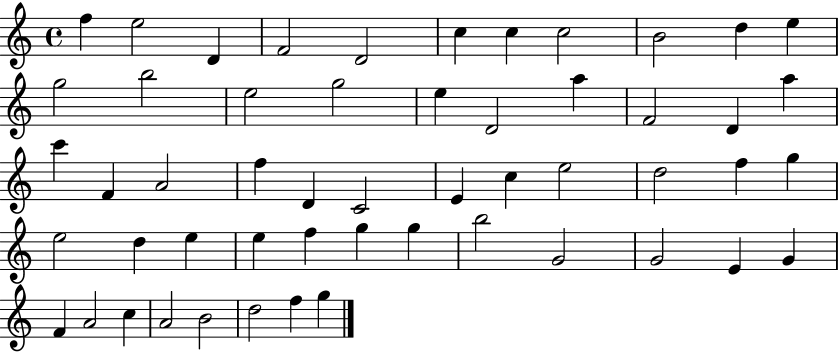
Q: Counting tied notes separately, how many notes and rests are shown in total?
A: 53